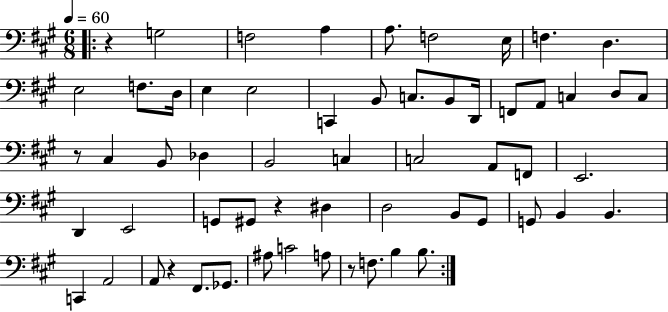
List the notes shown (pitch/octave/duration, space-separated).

R/q G3/h F3/h A3/q A3/e. F3/h E3/s F3/q. D3/q. E3/h F3/e. D3/s E3/q E3/h C2/q B2/e C3/e. B2/e D2/s F2/e A2/e C3/q D3/e C3/e R/e C#3/q B2/e Db3/q B2/h C3/q C3/h A2/e F2/e E2/h. D2/q E2/h G2/e G#2/e R/q D#3/q D3/h B2/e G#2/e G2/e B2/q B2/q. C2/q A2/h A2/e R/q F#2/e. Gb2/e. A#3/e C4/h A3/e R/e F3/e. B3/q B3/e.